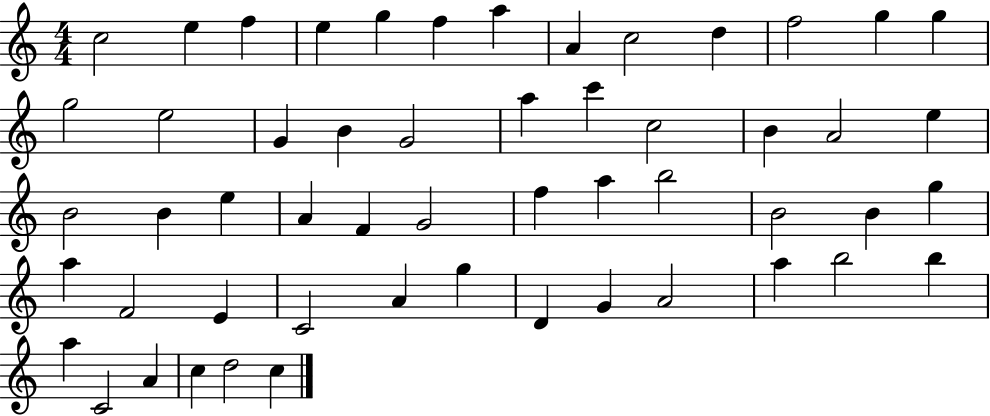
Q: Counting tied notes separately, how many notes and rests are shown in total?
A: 54